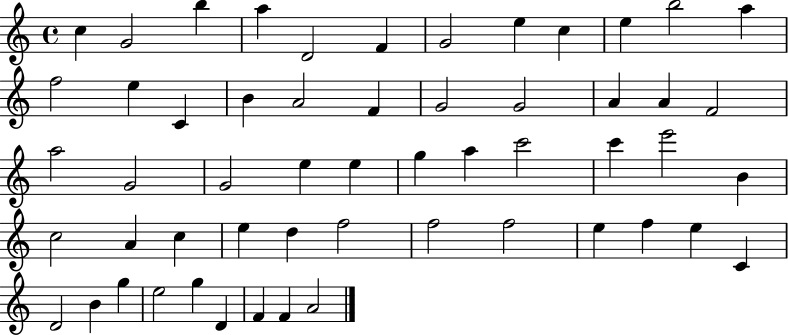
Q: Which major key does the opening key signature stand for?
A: C major